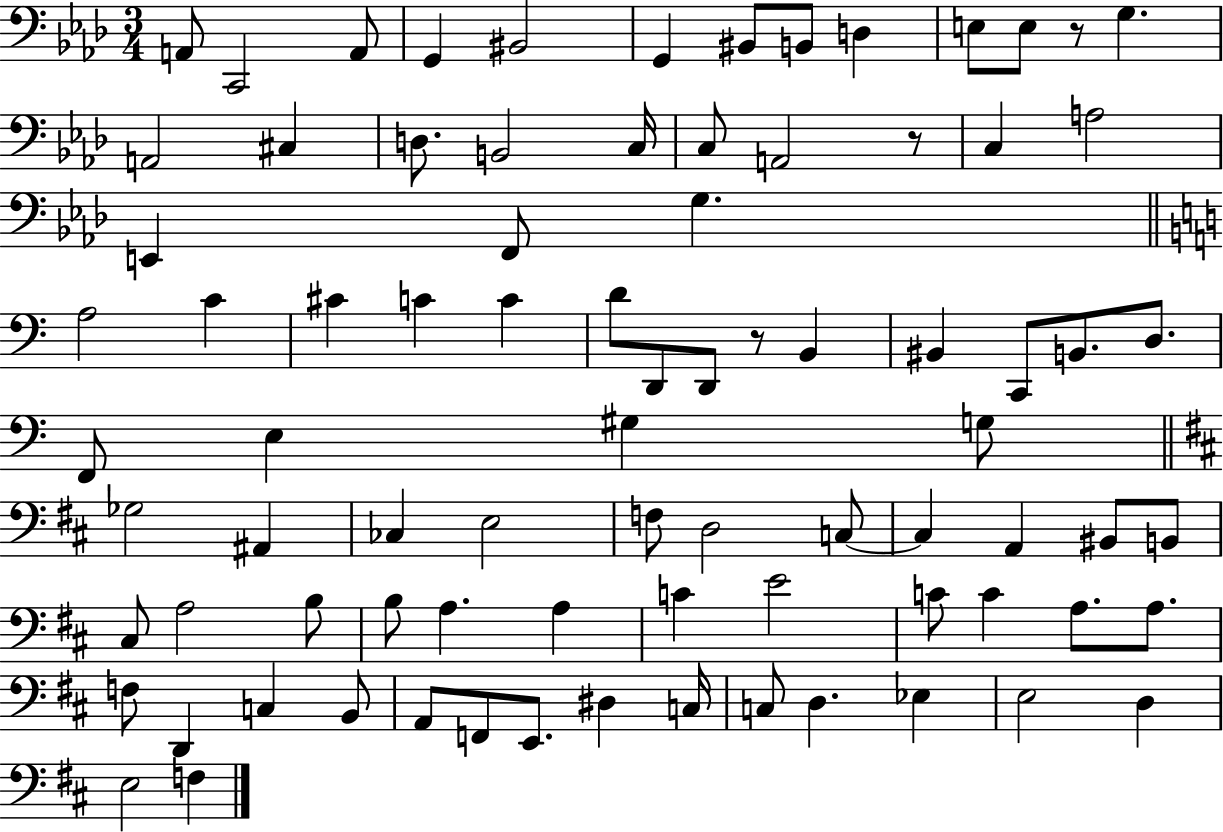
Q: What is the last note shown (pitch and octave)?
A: F3